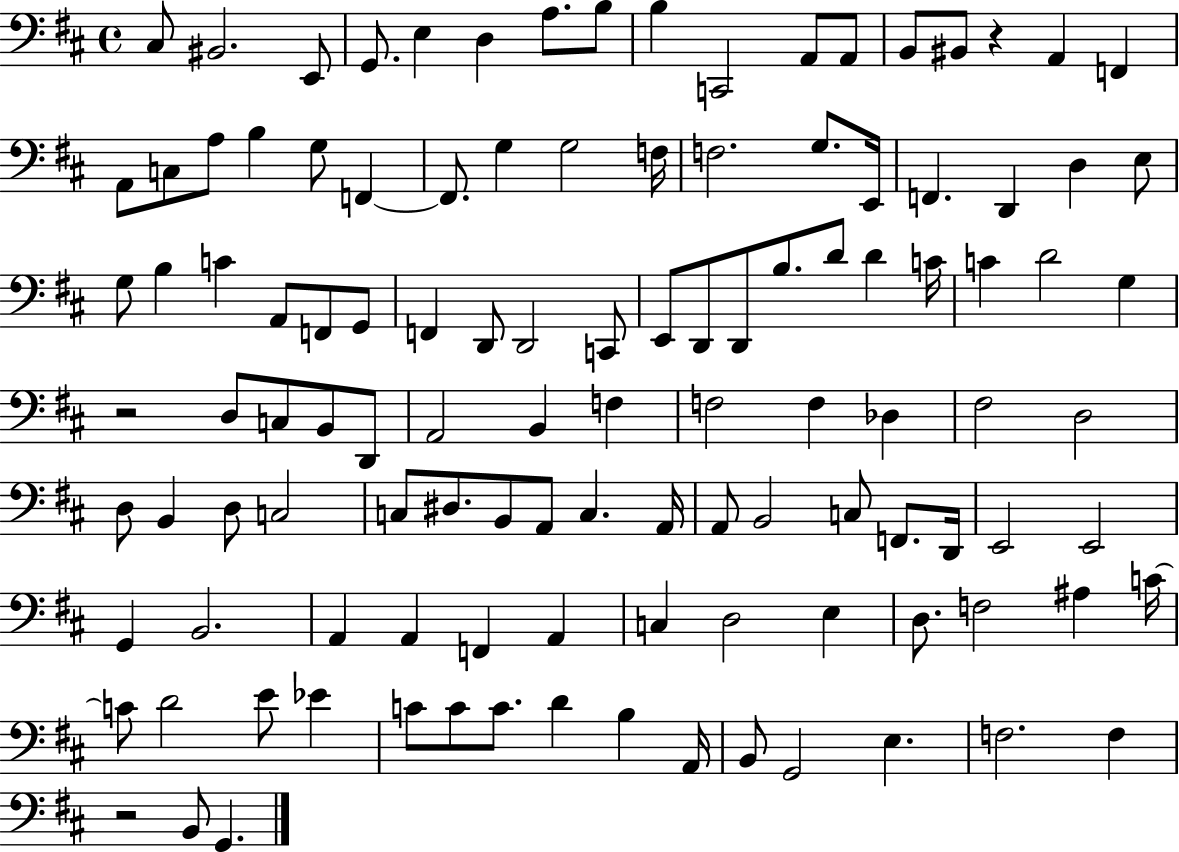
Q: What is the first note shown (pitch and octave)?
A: C#3